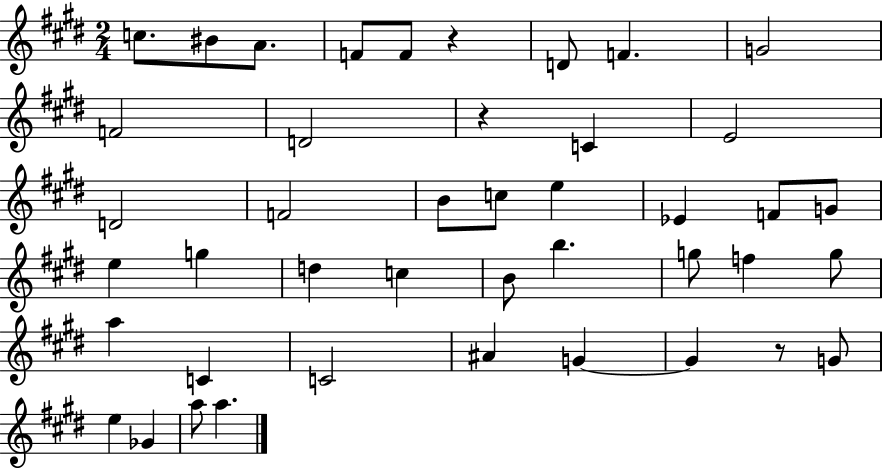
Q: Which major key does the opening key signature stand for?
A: E major